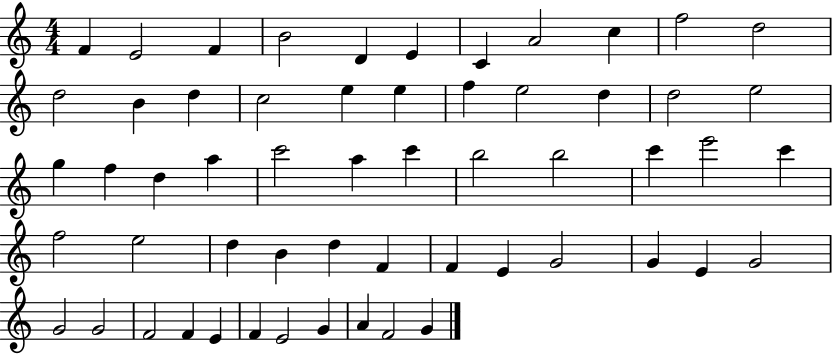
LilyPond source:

{
  \clef treble
  \numericTimeSignature
  \time 4/4
  \key c \major
  f'4 e'2 f'4 | b'2 d'4 e'4 | c'4 a'2 c''4 | f''2 d''2 | \break d''2 b'4 d''4 | c''2 e''4 e''4 | f''4 e''2 d''4 | d''2 e''2 | \break g''4 f''4 d''4 a''4 | c'''2 a''4 c'''4 | b''2 b''2 | c'''4 e'''2 c'''4 | \break f''2 e''2 | d''4 b'4 d''4 f'4 | f'4 e'4 g'2 | g'4 e'4 g'2 | \break g'2 g'2 | f'2 f'4 e'4 | f'4 e'2 g'4 | a'4 f'2 g'4 | \break \bar "|."
}